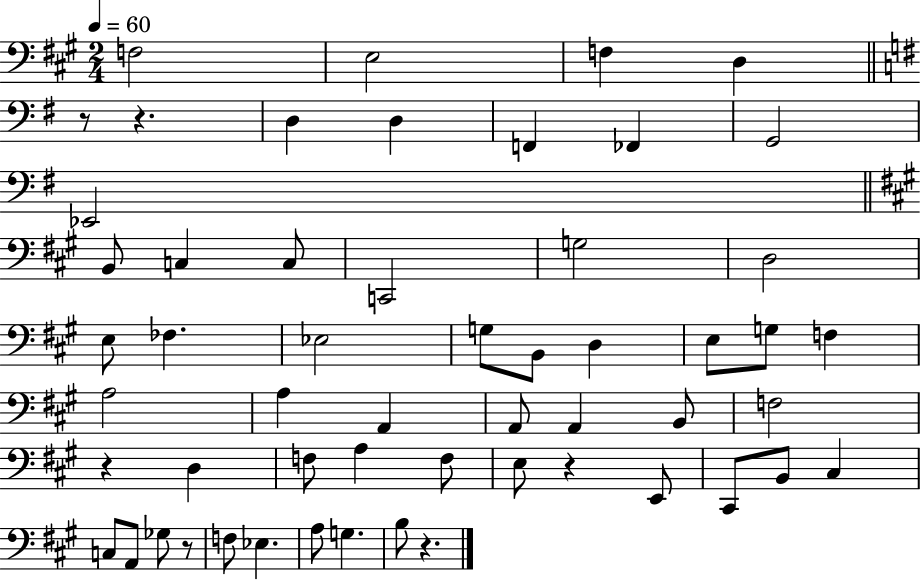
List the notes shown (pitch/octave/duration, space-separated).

F3/h E3/h F3/q D3/q R/e R/q. D3/q D3/q F2/q Fb2/q G2/h Eb2/h B2/e C3/q C3/e C2/h G3/h D3/h E3/e Fb3/q. Eb3/h G3/e B2/e D3/q E3/e G3/e F3/q A3/h A3/q A2/q A2/e A2/q B2/e F3/h R/q D3/q F3/e A3/q F3/e E3/e R/q E2/e C#2/e B2/e C#3/q C3/e A2/e Gb3/e R/e F3/e Eb3/q. A3/e G3/q. B3/e R/q.